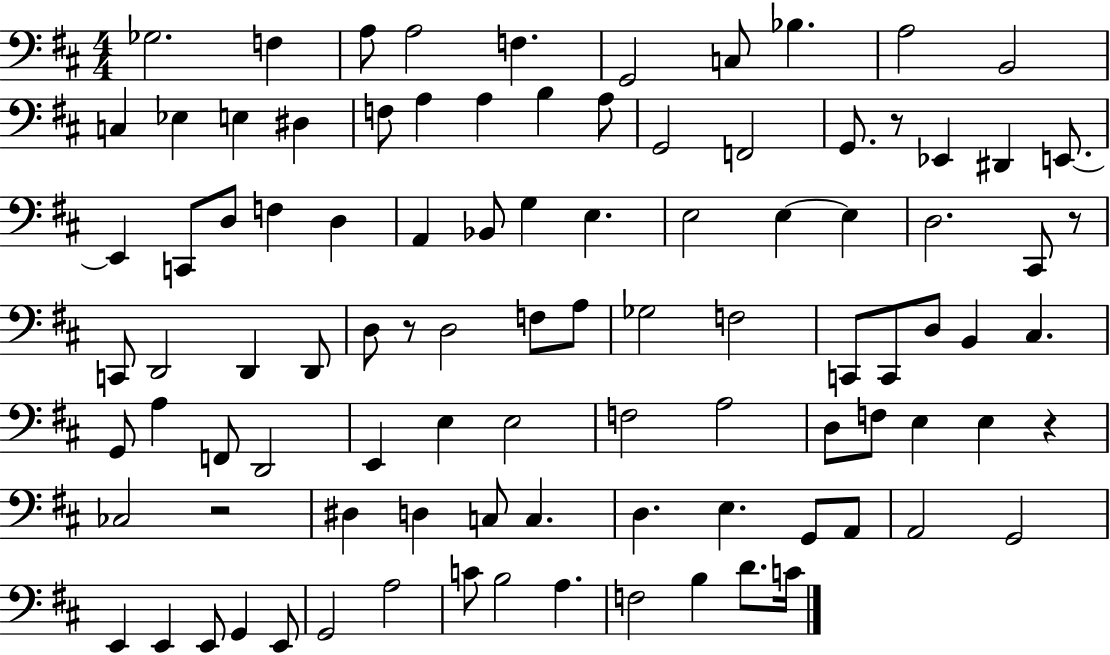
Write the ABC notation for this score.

X:1
T:
M:4/4
L:1/8
K:D clef=bass
_G,6 =F,2 | A, A,4 =F,3 | G,,4 =C, _B,3 | A,4 B,,4 |
=C,2 _E,2 =E,2 ^D,2 | =F, A,2 A,2 B,2 A, | G,,4 =F,,4 | G,,3/2 z _E,,2 ^D,,2 =E,,3/2- |
E,,2 =C,, D, =F,2 D,2 | A,,2 _B,, G,2 E,3 | E,4 E,2- E,2 | D,6 C,, z |
=C,, D,,4 D,,2 D,, | D, z D,4 =F, A, | _G,4 =F,4 | =C,, =C,, D, B,,2 ^C,3 |
G,, A,2 =F,, D,,4 | E,,2 E,2 E,4 | =F,4 A,4 | D, =F, E,2 E,2 z2 |
_C,4 z4 | ^D,2 =D,2 =C, =C,3 | D,3 E,3 G,, A,, | A,,4 G,,4 |
E,,2 E,,2 E,, G,,2 E,, | G,,4 A,4 | =C B,4 A,3 | =F,4 B,2 D3/2 =C/2 |]